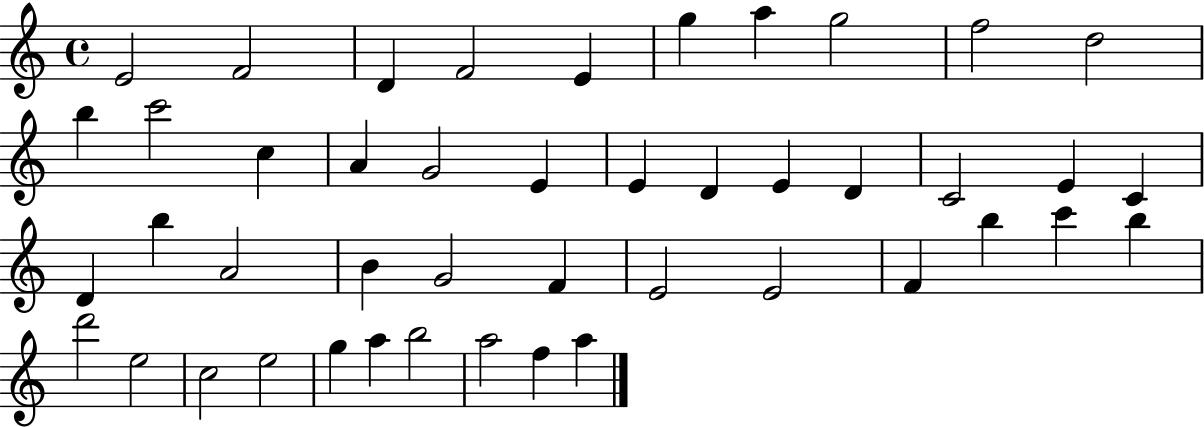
{
  \clef treble
  \time 4/4
  \defaultTimeSignature
  \key c \major
  e'2 f'2 | d'4 f'2 e'4 | g''4 a''4 g''2 | f''2 d''2 | \break b''4 c'''2 c''4 | a'4 g'2 e'4 | e'4 d'4 e'4 d'4 | c'2 e'4 c'4 | \break d'4 b''4 a'2 | b'4 g'2 f'4 | e'2 e'2 | f'4 b''4 c'''4 b''4 | \break d'''2 e''2 | c''2 e''2 | g''4 a''4 b''2 | a''2 f''4 a''4 | \break \bar "|."
}